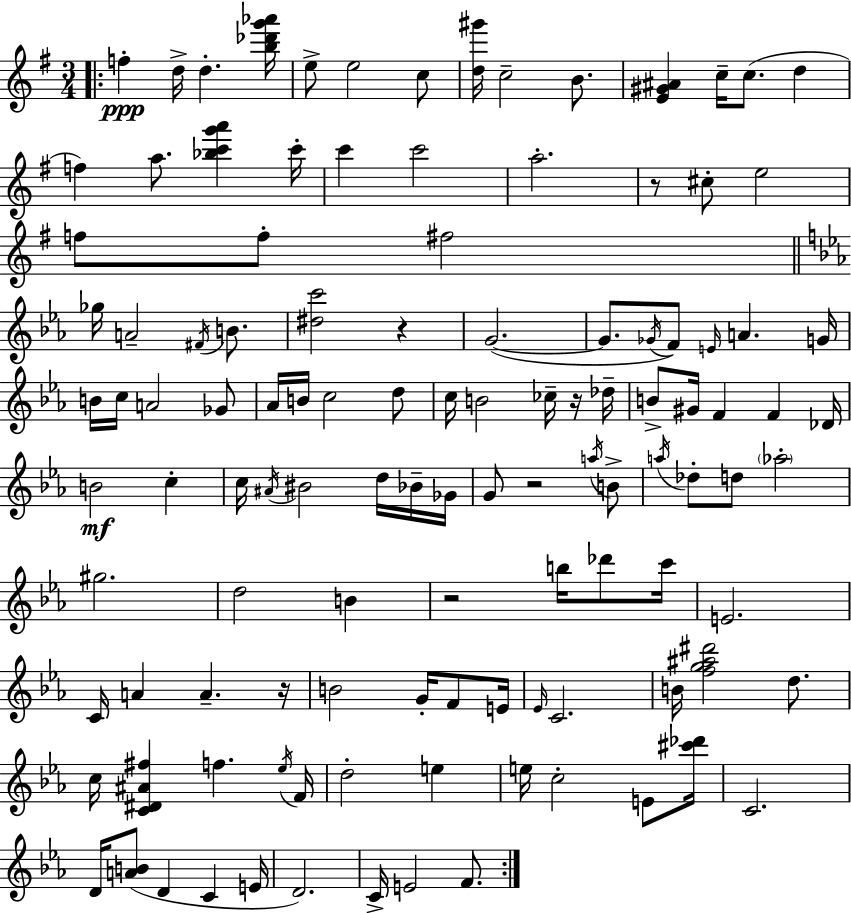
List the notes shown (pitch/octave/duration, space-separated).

F5/q D5/s D5/q. [B5,Db6,G6,Ab6]/s E5/e E5/h C5/e [D5,G#6]/s C5/h B4/e. [E4,G#4,A#4]/q C5/s C5/e. D5/q F5/q A5/e. [Bb5,C6,G6,A6]/q C6/s C6/q C6/h A5/h. R/e C#5/e E5/h F5/e F5/e F#5/h Gb5/s A4/h {F#4/s} B4/e. [D#5,C6]/h R/q G4/h. G4/e. {Gb4/s} F4/e {E4/s} A4/q. G4/s B4/s C5/s A4/h Gb4/e Ab4/s B4/s C5/h D5/e C5/s B4/h Cb5/s R/s Db5/s B4/e G#4/s F4/q F4/q Db4/s B4/h C5/q C5/s {A#4/s} B#4/h D5/s Bb4/s Gb4/s G4/e R/h {A5/s} B4/e {A5/s} Db5/e D5/e Ab5/h G#5/h. D5/h B4/q R/h B5/s Db6/e C6/s E4/h. C4/s A4/q A4/q. R/s B4/h G4/s F4/e E4/s {Eb4/s} C4/h. B4/s [F5,G5,A#5,D#6]/h D5/e. C5/s [C4,D#4,A#4,F#5]/q F5/q. {Eb5/s} F4/s D5/h E5/q E5/s C5/h E4/e [C#6,Db6]/s C4/h. D4/s [A4,B4]/e D4/q C4/q E4/s D4/h. C4/s E4/h F4/e.